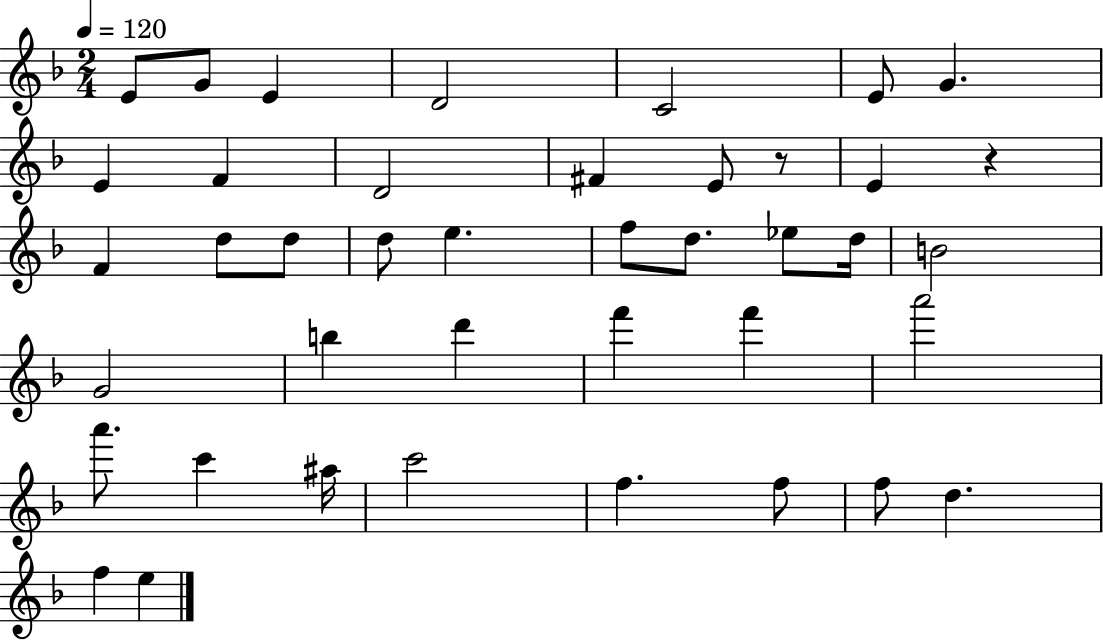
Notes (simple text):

E4/e G4/e E4/q D4/h C4/h E4/e G4/q. E4/q F4/q D4/h F#4/q E4/e R/e E4/q R/q F4/q D5/e D5/e D5/e E5/q. F5/e D5/e. Eb5/e D5/s B4/h G4/h B5/q D6/q F6/q F6/q A6/h A6/e. C6/q A#5/s C6/h F5/q. F5/e F5/e D5/q. F5/q E5/q